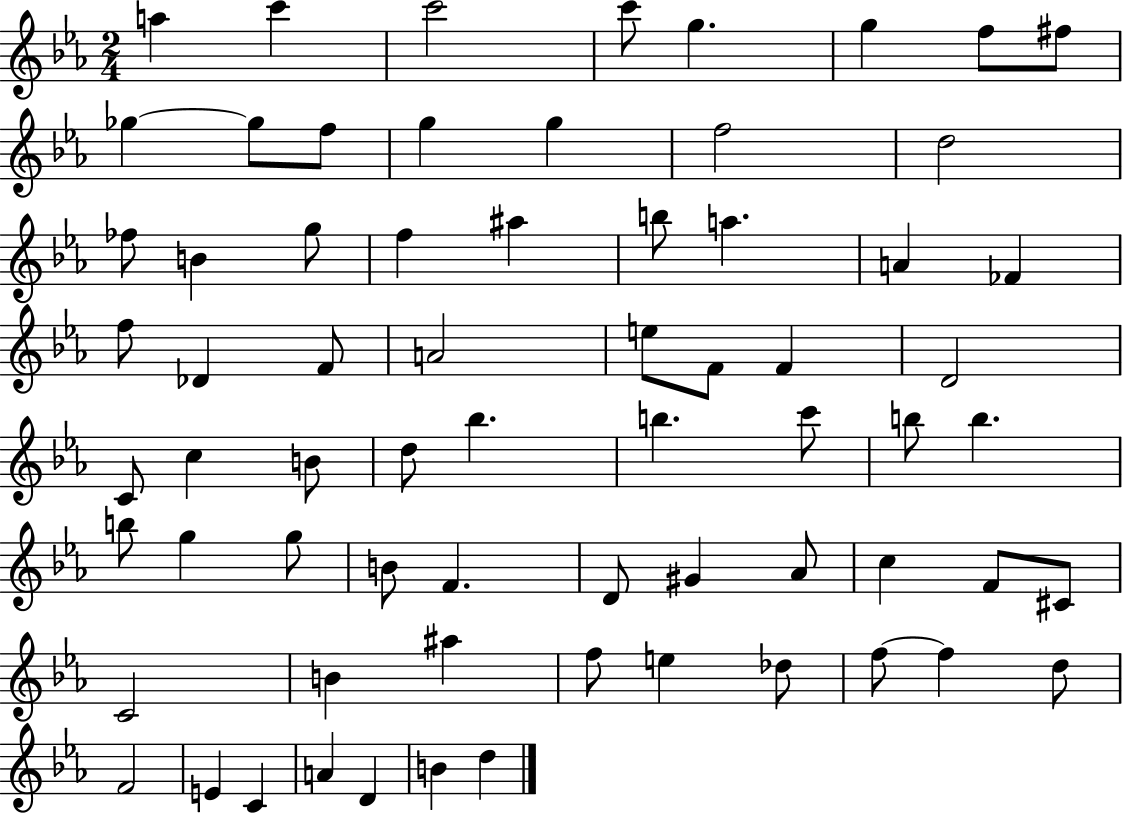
{
  \clef treble
  \numericTimeSignature
  \time 2/4
  \key ees \major
  a''4 c'''4 | c'''2 | c'''8 g''4. | g''4 f''8 fis''8 | \break ges''4~ ges''8 f''8 | g''4 g''4 | f''2 | d''2 | \break fes''8 b'4 g''8 | f''4 ais''4 | b''8 a''4. | a'4 fes'4 | \break f''8 des'4 f'8 | a'2 | e''8 f'8 f'4 | d'2 | \break c'8 c''4 b'8 | d''8 bes''4. | b''4. c'''8 | b''8 b''4. | \break b''8 g''4 g''8 | b'8 f'4. | d'8 gis'4 aes'8 | c''4 f'8 cis'8 | \break c'2 | b'4 ais''4 | f''8 e''4 des''8 | f''8~ f''4 d''8 | \break f'2 | e'4 c'4 | a'4 d'4 | b'4 d''4 | \break \bar "|."
}